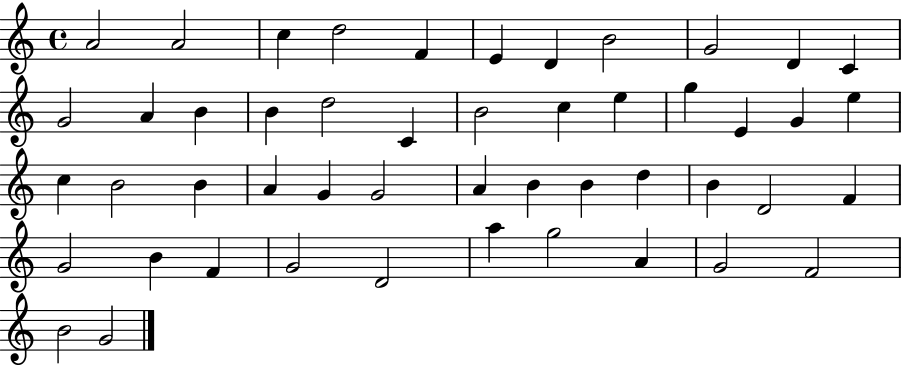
A4/h A4/h C5/q D5/h F4/q E4/q D4/q B4/h G4/h D4/q C4/q G4/h A4/q B4/q B4/q D5/h C4/q B4/h C5/q E5/q G5/q E4/q G4/q E5/q C5/q B4/h B4/q A4/q G4/q G4/h A4/q B4/q B4/q D5/q B4/q D4/h F4/q G4/h B4/q F4/q G4/h D4/h A5/q G5/h A4/q G4/h F4/h B4/h G4/h